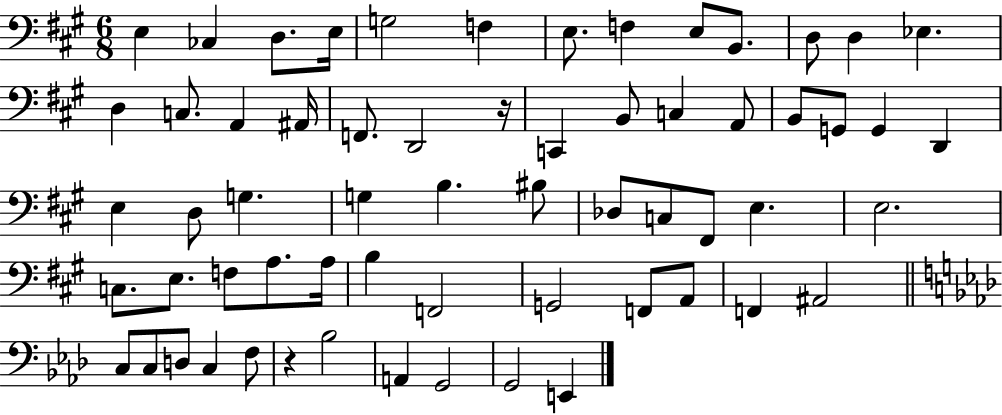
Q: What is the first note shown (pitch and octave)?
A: E3